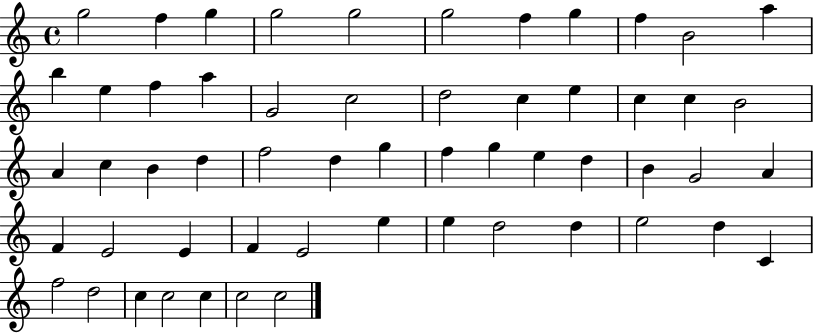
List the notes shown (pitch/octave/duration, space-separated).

G5/h F5/q G5/q G5/h G5/h G5/h F5/q G5/q F5/q B4/h A5/q B5/q E5/q F5/q A5/q G4/h C5/h D5/h C5/q E5/q C5/q C5/q B4/h A4/q C5/q B4/q D5/q F5/h D5/q G5/q F5/q G5/q E5/q D5/q B4/q G4/h A4/q F4/q E4/h E4/q F4/q E4/h E5/q E5/q D5/h D5/q E5/h D5/q C4/q F5/h D5/h C5/q C5/h C5/q C5/h C5/h